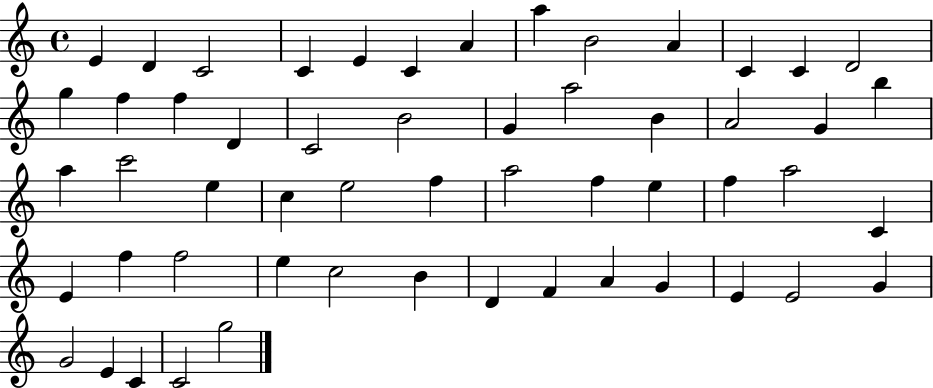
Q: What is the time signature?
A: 4/4